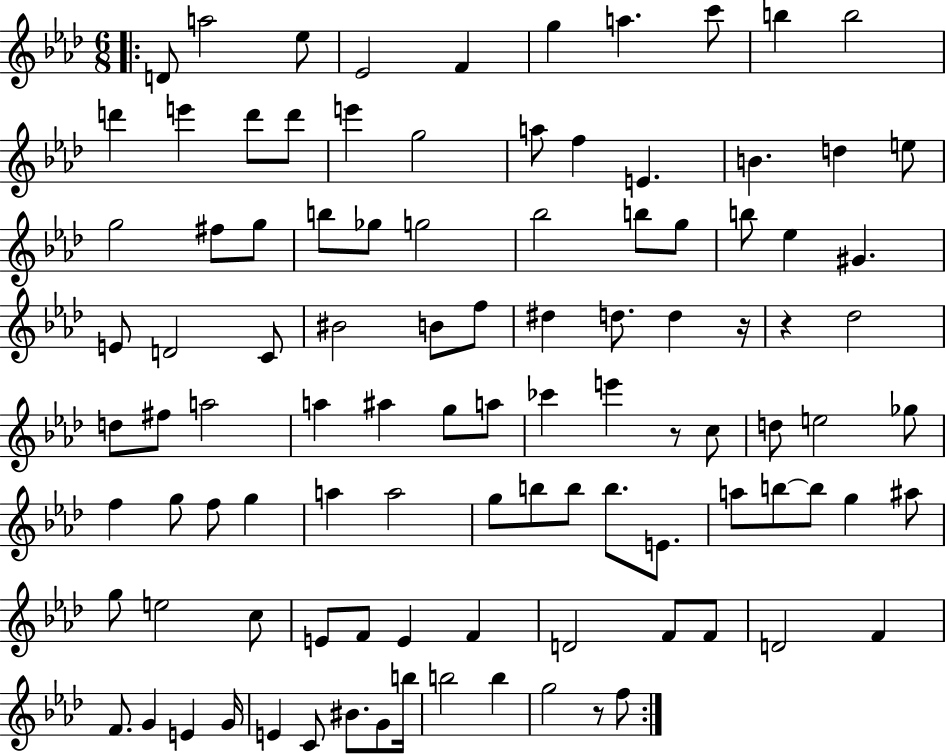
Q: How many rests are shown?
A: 4